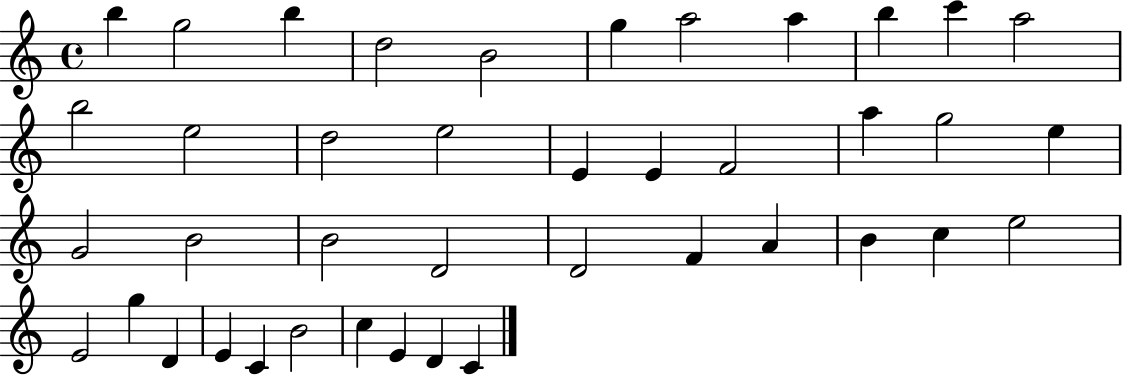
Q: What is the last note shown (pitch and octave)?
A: C4